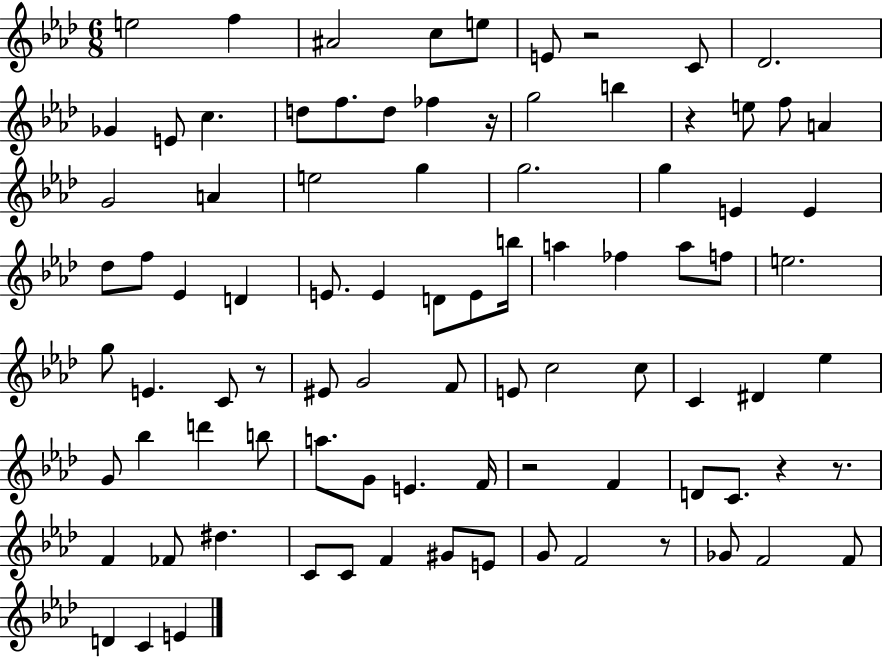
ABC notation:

X:1
T:
M:6/8
L:1/8
K:Ab
=e4 f2 | ^A4 c =e | =E z4 C | D6 |
_G2 =E c3 | =d f3/2 =d _f2 z/2 | g4 =b2 | z2 =e f =A2 |
G4 =A2 | =e4 g2 | g6 | g2 =E2 =E2 |
d f E2 =D2 | =E3/2 =E2 =D =E =b/2 | =a2 _f2 =a =f | =e6 |
g =E3 C z | ^E G4 F | =E c4 c | C2 ^D2 e2 |
G b2 =d'2 =b | =a3/2 G =E3 F/2 | z4 F2 | =D C3/2 z2 z3/2 |
F2 _F ^d3 | C C F2 ^G =E | G F4 z | _G F4 F |
=D2 C2 =E2 |]